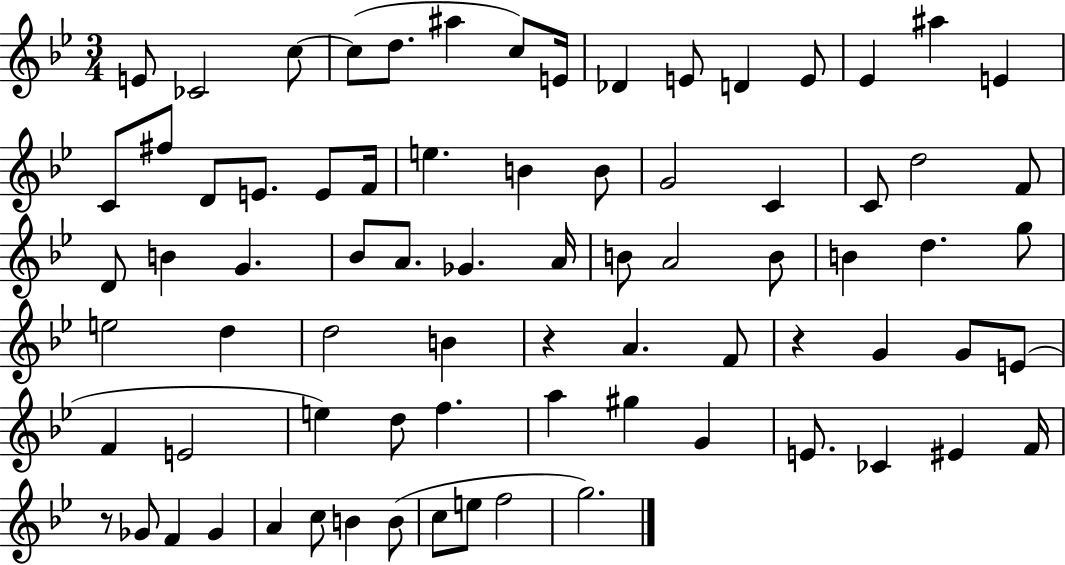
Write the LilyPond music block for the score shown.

{
  \clef treble
  \numericTimeSignature
  \time 3/4
  \key bes \major
  e'8 ces'2 c''8~ | c''8( d''8. ais''4 c''8) e'16 | des'4 e'8 d'4 e'8 | ees'4 ais''4 e'4 | \break c'8 fis''8 d'8 e'8. e'8 f'16 | e''4. b'4 b'8 | g'2 c'4 | c'8 d''2 f'8 | \break d'8 b'4 g'4. | bes'8 a'8. ges'4. a'16 | b'8 a'2 b'8 | b'4 d''4. g''8 | \break e''2 d''4 | d''2 b'4 | r4 a'4. f'8 | r4 g'4 g'8 e'8( | \break f'4 e'2 | e''4) d''8 f''4. | a''4 gis''4 g'4 | e'8. ces'4 eis'4 f'16 | \break r8 ges'8 f'4 ges'4 | a'4 c''8 b'4 b'8( | c''8 e''8 f''2 | g''2.) | \break \bar "|."
}